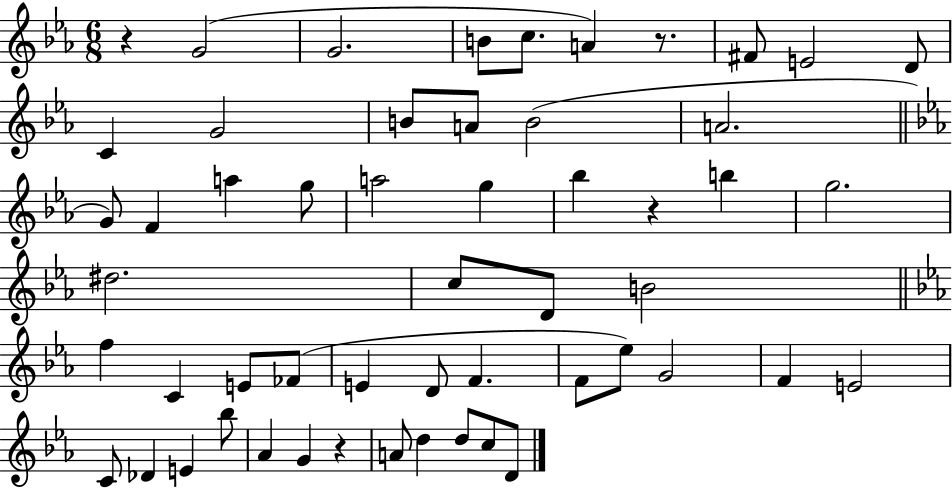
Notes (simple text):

R/q G4/h G4/h. B4/e C5/e. A4/q R/e. F#4/e E4/h D4/e C4/q G4/h B4/e A4/e B4/h A4/h. G4/e F4/q A5/q G5/e A5/h G5/q Bb5/q R/q B5/q G5/h. D#5/h. C5/e D4/e B4/h F5/q C4/q E4/e Fb4/e E4/q D4/e F4/q. F4/e Eb5/e G4/h F4/q E4/h C4/e Db4/q E4/q Bb5/e Ab4/q G4/q R/q A4/e D5/q D5/e C5/e D4/e